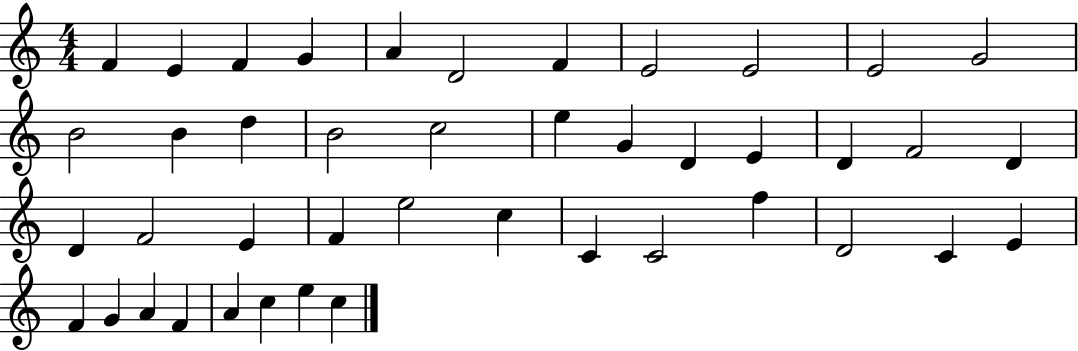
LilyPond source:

{
  \clef treble
  \numericTimeSignature
  \time 4/4
  \key c \major
  f'4 e'4 f'4 g'4 | a'4 d'2 f'4 | e'2 e'2 | e'2 g'2 | \break b'2 b'4 d''4 | b'2 c''2 | e''4 g'4 d'4 e'4 | d'4 f'2 d'4 | \break d'4 f'2 e'4 | f'4 e''2 c''4 | c'4 c'2 f''4 | d'2 c'4 e'4 | \break f'4 g'4 a'4 f'4 | a'4 c''4 e''4 c''4 | \bar "|."
}